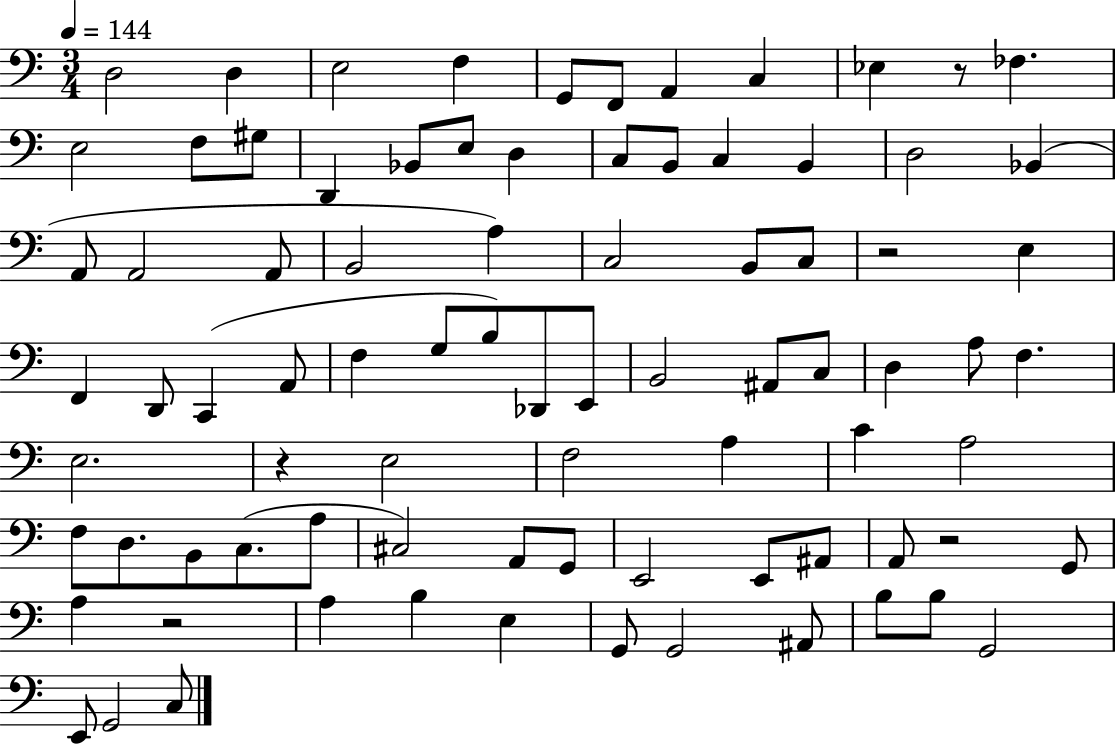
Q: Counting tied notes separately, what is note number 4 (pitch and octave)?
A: F3